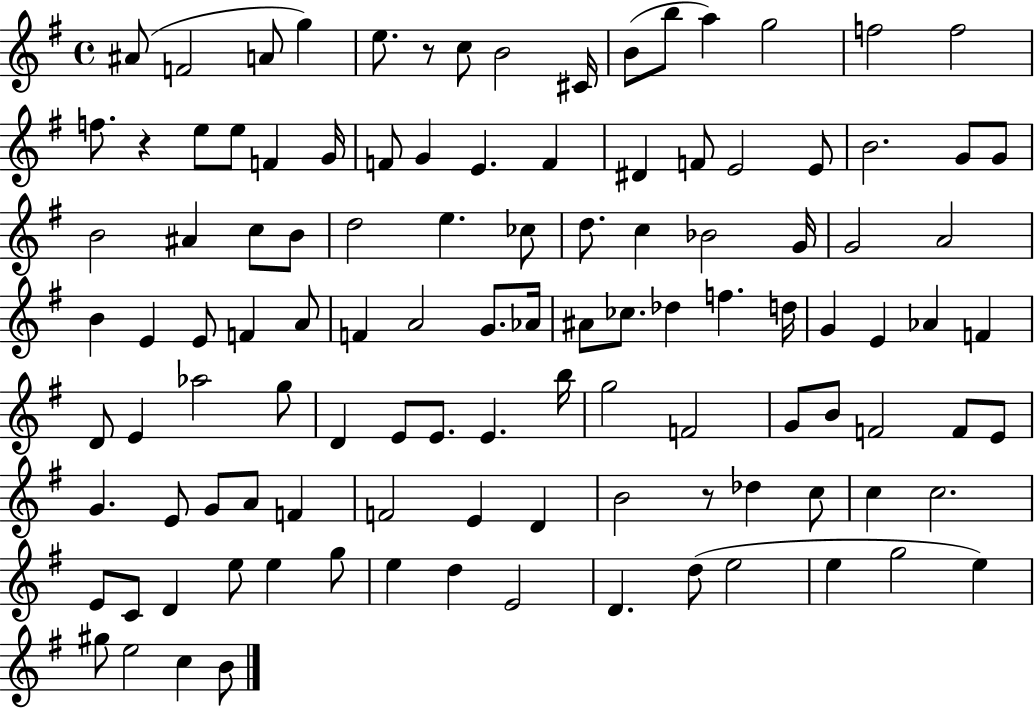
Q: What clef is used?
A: treble